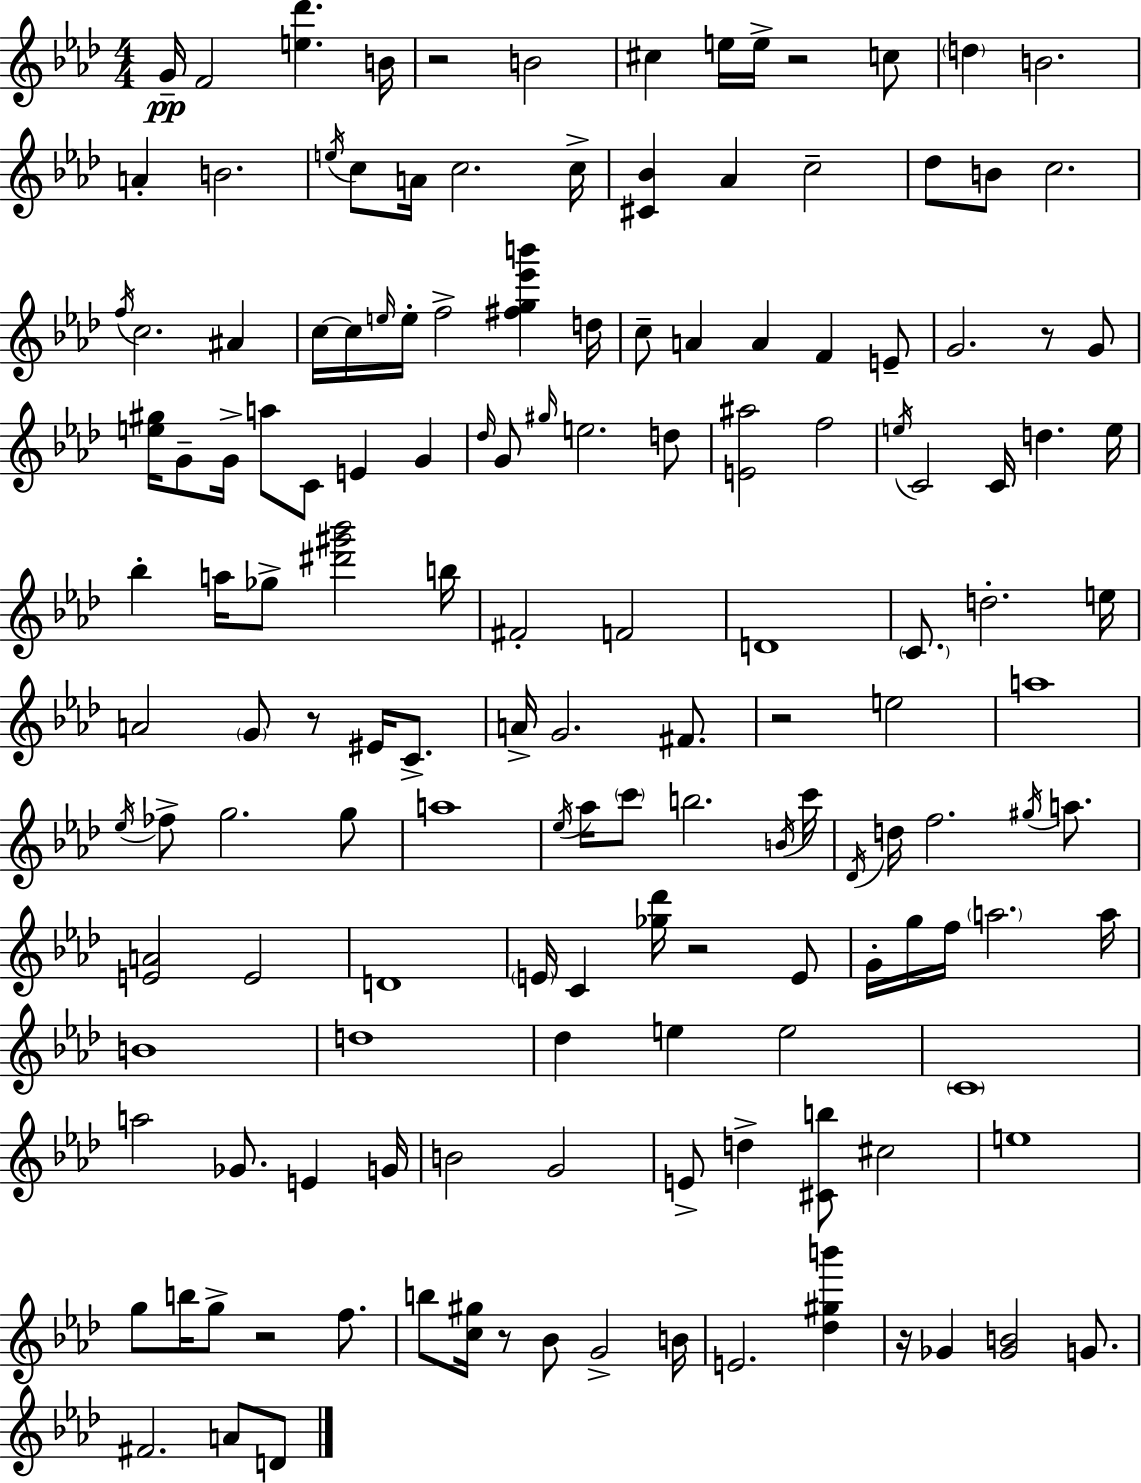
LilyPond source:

{
  \clef treble
  \numericTimeSignature
  \time 4/4
  \key f \minor
  g'16--\pp f'2 <e'' des'''>4. b'16 | r2 b'2 | cis''4 e''16 e''16-> r2 c''8 | \parenthesize d''4 b'2. | \break a'4-. b'2. | \acciaccatura { e''16 } c''8 a'16 c''2. c''16-> | <cis' bes'>4 aes'4 c''2-- | des''8 b'8 c''2. | \break \acciaccatura { f''16 } c''2. ais'4 | c''16~ c''16 \grace { e''16 } e''16-. f''2-> <fis'' g'' ees''' b'''>4 d''16 | c''8-- a'4 a'4 f'4 e'8-- | g'2. r8 g'8 | \break <e'' gis''>16 g'8-- g'16-> a''8 c'8 e'4 g'4 | \grace { des''16 } g'8 \grace { gis''16 } e''2. d''8 | <e' ais''>2 f''2 | \acciaccatura { e''16 } c'2 c'16 d''4. e''16 | \break bes''4-. a''16 ges''8-> <dis''' gis''' bes'''>2 b''16 | fis'2-. f'2 | d'1 | \parenthesize c'8. d''2.-. e''16 | \break a'2 \parenthesize g'8 r8 eis'16 c'8.-> | a'16-> g'2. fis'8. | r2 e''2 | a''1 | \break \acciaccatura { ees''16 } fes''8-> g''2. g''8 | a''1 | \acciaccatura { ees''16 } aes''16 \parenthesize c'''8 b''2. \acciaccatura { b'16 } c'''16 | \acciaccatura { des'16 } d''16 f''2. \acciaccatura { gis''16 } a''8. | \break <e' a'>2 e'2 | d'1 | \parenthesize e'16 c'4 <ges'' des'''>16 r2 e'8 | g'16-. g''16 f''16 \parenthesize a''2. a''16 | \break b'1 | d''1 | des''4 e''4 e''2 | \parenthesize c'1 | \break a''2 ges'8. e'4 g'16 | b'2 g'2 | e'8-> d''4-> <cis' b''>8 cis''2 | e''1 | \break g''8 b''16 g''8-> r2 f''8. | b''8 <c'' gis''>16 r8 bes'8 g'2-> b'16 | e'2. <des'' gis'' b'''>4 | r16 ges'4 <ges' b'>2 g'8. | \break fis'2. a'8 d'8 | \bar "|."
}